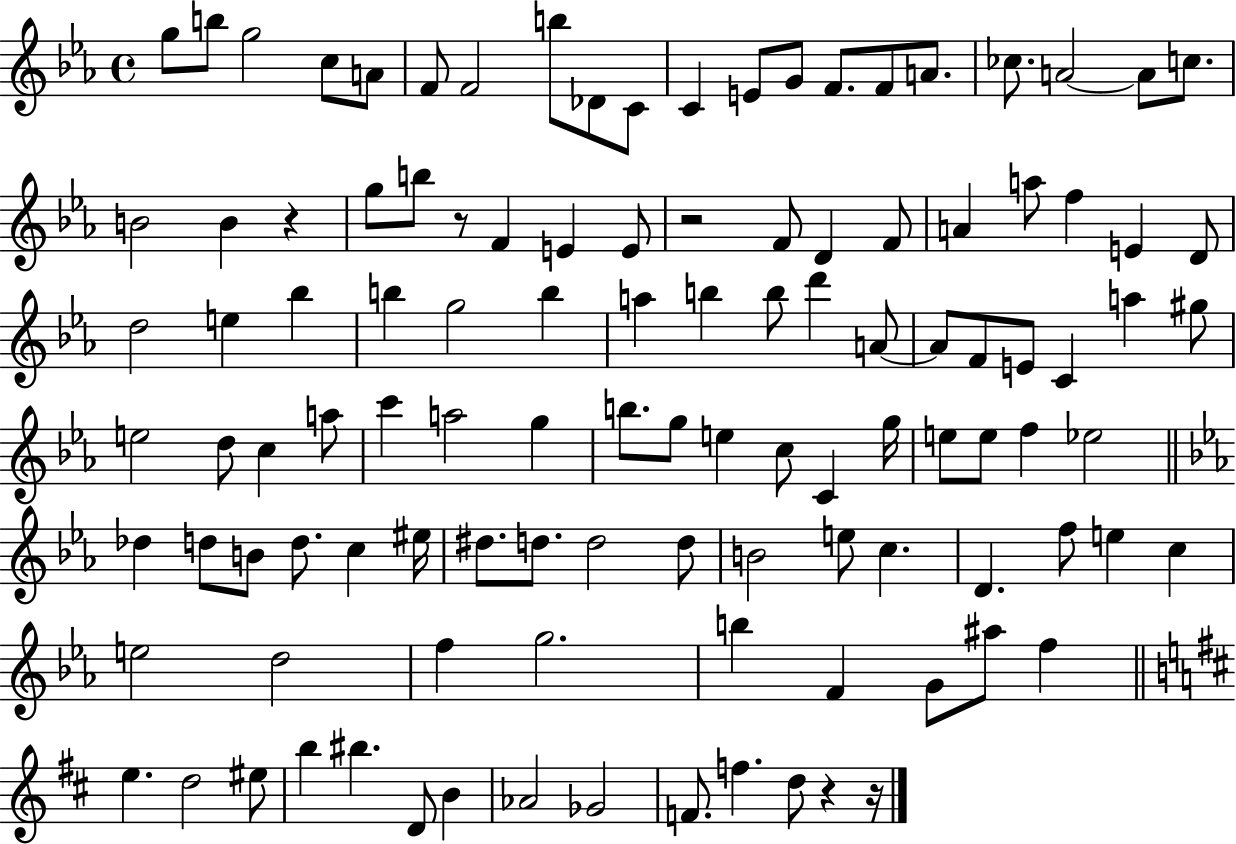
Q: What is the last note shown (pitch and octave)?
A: D5